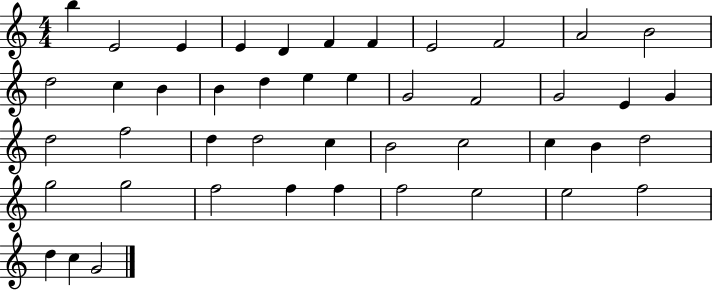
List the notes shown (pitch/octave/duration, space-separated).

B5/q E4/h E4/q E4/q D4/q F4/q F4/q E4/h F4/h A4/h B4/h D5/h C5/q B4/q B4/q D5/q E5/q E5/q G4/h F4/h G4/h E4/q G4/q D5/h F5/h D5/q D5/h C5/q B4/h C5/h C5/q B4/q D5/h G5/h G5/h F5/h F5/q F5/q F5/h E5/h E5/h F5/h D5/q C5/q G4/h